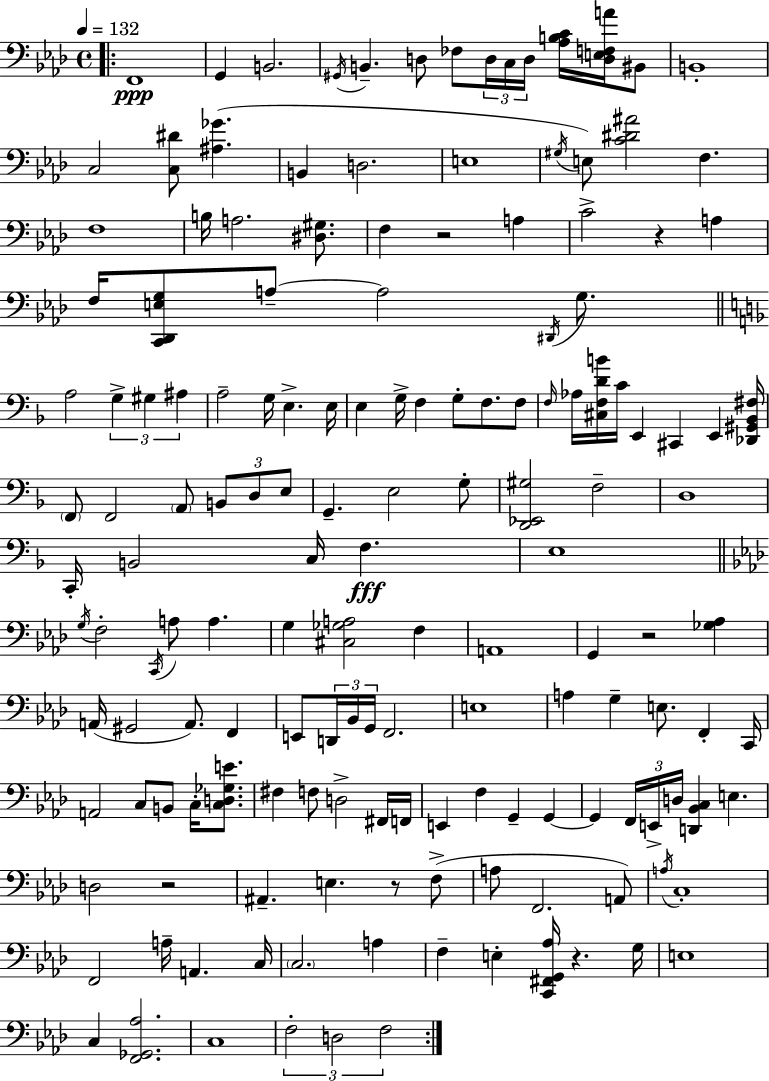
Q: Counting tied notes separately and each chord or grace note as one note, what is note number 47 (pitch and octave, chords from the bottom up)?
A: E3